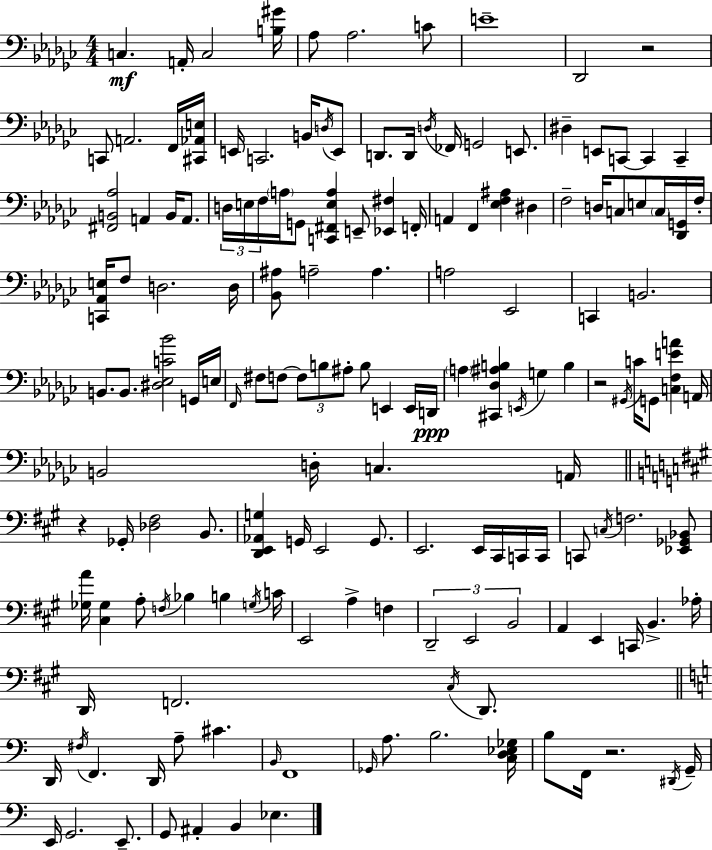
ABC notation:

X:1
T:
M:4/4
L:1/8
K:Ebm clef=bass
!mf!=C,3 .=A,,/2 =C,4 [=B,^G]/2 | A, A,6 =C | !tenuto!=E8 | D,,4 z4 |
=C,, =A,,6 F,,/2 [^C,,_A,,=E,]/2 | =E,,/2 =C,,6 =B,,/2 {/=D,/2} =E,, | =D,,3/2 =D,,/2 {/=D,/2} _F,,/2 =G,,4 =E,,3/2 | !tenuto!^D,2 =E,, =C,,- =C,,2 !tenuto!=C,,2 |
[^F,,=B,,A,]4 =A,,2 =B,,/2 =A,,3/2 | (3=D,/2 =E,/2 F,/2 =A,/2 =G,, [=C,,^F,,=E,=A,]2 !tenuto!=E,, [_E,,^F,]2 .=F,,/2 | =A,,2 F,,2 [E,F,^A,]2 ^D,2 | !tenuto!F,4 =D,/2 =C, =E, =C,/2 [_D,,=G,,]/2 .F,/2 |
[=C,,A,,=E,]/2 F, =D,6 =D,/2 | [B,,^A,] !tenuto!=A,4 =A,3 | =A,4 E,,4 | =C,,2 =B,,6 |
=B,,3/2 =B,,3/2 [^D,E,=C_B]4 =G,,/2 =E,/2 | {F,,/2} ^F, =F,- (3=F, =B, .^A, =B, =E,,2 =E,,/2 !ppp!=D,,/2 | =A,2 [^C,,D,^A,=B,]2 {/=E,,/2} =G,2 =B,2 | z4 {/^G,,/2} =C/2 =G,, [=C,F,=E=A]2 =A,,/2 |
=B,,4 .=D,/2 =C,3 =A,,/2 ||
K:A clef=bass
z2 ._G,,/2 [_D,F,]4 B,,3/2 | [D,,E,,_A,,=G,]2 =G,,/2 E,,4 =G,,3/2 | E,,6 E,,/2 C,,/2 =C,,/2 =C,,/2 | =C,, {/=C,/2} =F,6 [_E,,_G,,_B,,] |
[_G,A]/2 [C,_G,]2 .A, {/=F,/2} _B,2 =B,2 {/=G,/2} =C/2 | E,,4 !accent!A,2 =F,2 | (3!tenuto!D,,4 E,,4 B,,4 | A,,2 E,,2 =C,,/2 !accent!B,,3 ._A,/2 |
D,,/2 =F,,6 {/C,/2} D,,3/2 ||
K:C clef=bass
D,,/2 {/^F,/2} =F,,3 D,,/2 !tenuto!A, ^C3 | {B,,/2} F,,8 | {_G,,/2} A,3/2 B,6 [C,D,_E,_G,]/2 | B, F,,/2 z6 {/^D,,/2} !tenuto!G,,/2 |
E,,/2 G,,6 !tenuto!E,,3/2 | G,, .^A,,2 B,,2 _E,3 |]